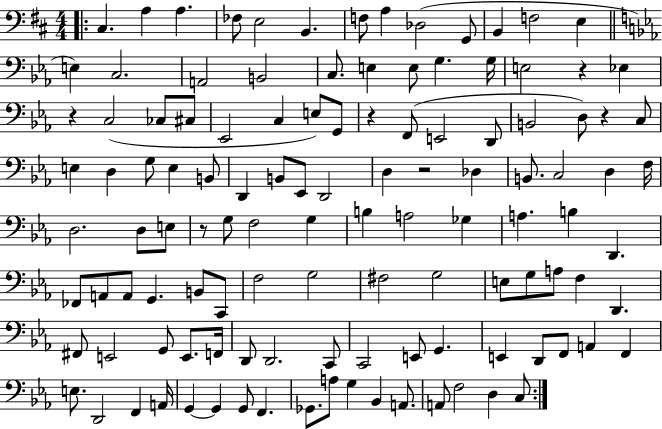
{
  \clef bass
  \numericTimeSignature
  \time 4/4
  \key d \major
  \repeat volta 2 { \bar ".|:" cis4. a4 a4. | fes8 e2 b,4. | f8 a4 des2( g,8 | b,4 f2 e4 | \break \bar "||" \break \key c \minor e4) c2. | a,2 b,2 | c8. e4 e8 g4. g16 | e2 r4 ees4 | \break r4 c2( ces8 cis8 | ees,2 c4 e8) g,8 | r4 f,8( e,2 d,8 | b,2 d8) r4 c8 | \break e4 d4 g8 e4 b,8 | d,4 b,8 ees,8 d,2 | d4 r2 des4 | b,8. c2 d4 f16 | \break d2. d8 e8 | r8 g8 f2 g4 | b4 a2 ges4 | a4. b4 d,4. | \break fes,8 a,8 a,8 g,4. b,8 c,8 | f2 g2 | fis2 g2 | e8 g8 a8 f4 d,4. | \break fis,8 e,2 g,8 e,8. f,16 | d,8 d,2. c,8 | c,2 e,8 g,4. | e,4 d,8 f,8 a,4 f,4 | \break e8. d,2 f,4 a,16 | g,4~ g,4 g,8 f,4. | ges,8. a8 g4 bes,4 a,8. | a,8 f2 d4 c8 | \break }
}